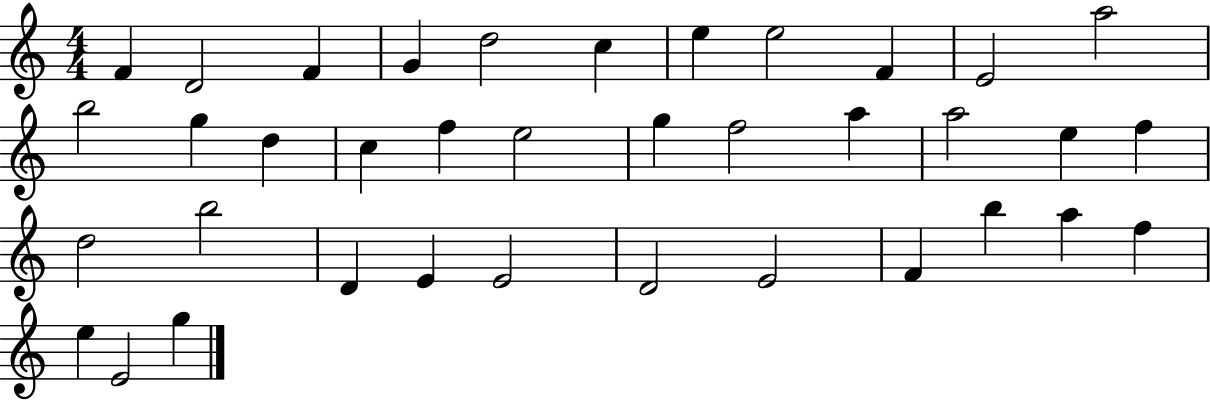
F4/q D4/h F4/q G4/q D5/h C5/q E5/q E5/h F4/q E4/h A5/h B5/h G5/q D5/q C5/q F5/q E5/h G5/q F5/h A5/q A5/h E5/q F5/q D5/h B5/h D4/q E4/q E4/h D4/h E4/h F4/q B5/q A5/q F5/q E5/q E4/h G5/q